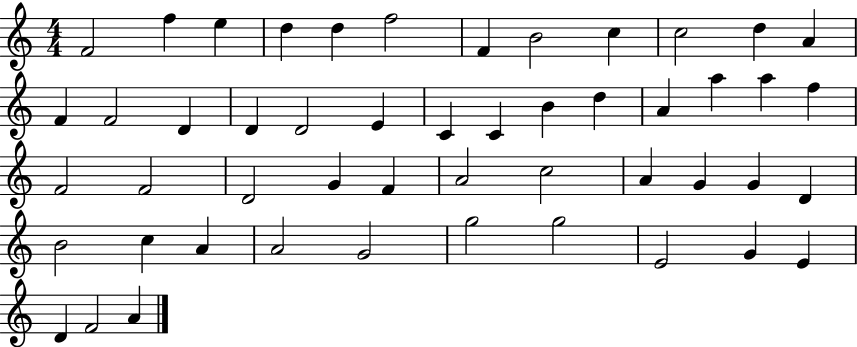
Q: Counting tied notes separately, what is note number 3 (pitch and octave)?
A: E5